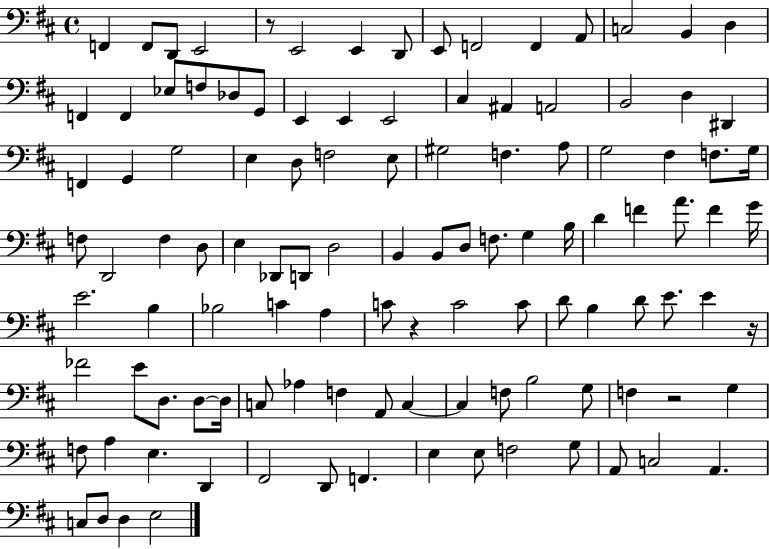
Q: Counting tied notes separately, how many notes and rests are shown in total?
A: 113